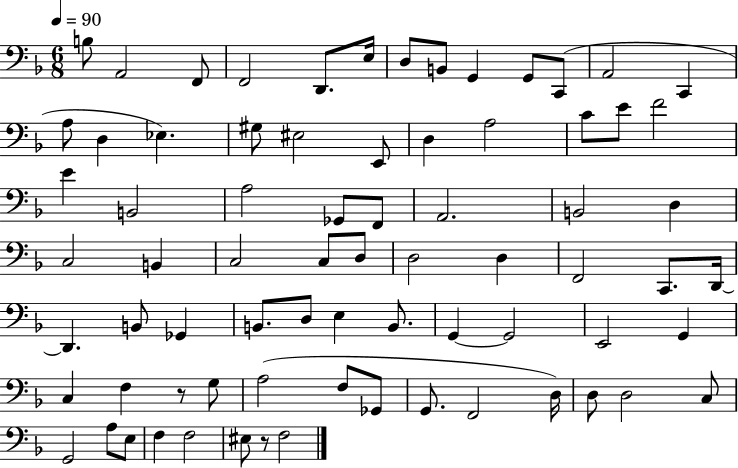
B3/e A2/h F2/e F2/h D2/e. E3/s D3/e B2/e G2/q G2/e C2/e A2/h C2/q A3/e D3/q Eb3/q. G#3/e E#3/h E2/e D3/q A3/h C4/e E4/e F4/h E4/q B2/h A3/h Gb2/e F2/e A2/h. B2/h D3/q C3/h B2/q C3/h C3/e D3/e D3/h D3/q F2/h C2/e. D2/s D2/q. B2/e Gb2/q B2/e. D3/e E3/q B2/e. G2/q G2/h E2/h G2/q C3/q F3/q R/e G3/e A3/h F3/e Gb2/e G2/e. F2/h D3/s D3/e D3/h C3/e G2/h A3/e E3/e F3/q F3/h E#3/e R/e F3/h